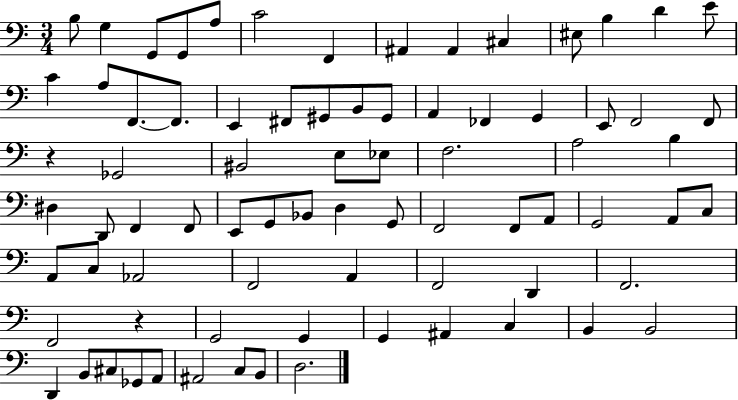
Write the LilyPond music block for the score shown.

{
  \clef bass
  \numericTimeSignature
  \time 3/4
  \key c \major
  b8 g4 g,8 g,8 a8 | c'2 f,4 | ais,4 ais,4 cis4 | eis8 b4 d'4 e'8 | \break c'4 a8 f,8.~ f,8. | e,4 fis,8 gis,8 b,8 gis,8 | a,4 fes,4 g,4 | e,8 f,2 f,8 | \break r4 ges,2 | bis,2 e8 ees8 | f2. | a2 b4 | \break dis4 d,8 f,4 f,8 | e,8 g,8 bes,8 d4 g,8 | f,2 f,8 a,8 | g,2 a,8 c8 | \break a,8 c8 aes,2 | f,2 a,4 | f,2 d,4 | f,2. | \break f,2 r4 | g,2 g,4 | g,4 ais,4 c4 | b,4 b,2 | \break d,4 b,8 cis8 ges,8 a,8 | ais,2 c8 b,8 | d2. | \bar "|."
}